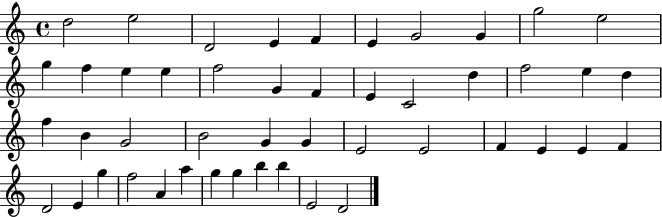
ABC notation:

X:1
T:
M:C
L:1/8
K:C
d4 e4 | D4 E2 F2 | E2 G4 G2 | g4 e4 |
g2 f2 e2 e2 | f4 G2 F2 | E2 C4 d2 | f4 e2 d2 |
f2 B2 G4 | B4 G2 G2 | E4 E4 | F2 E2 E2 F2 |
D4 E2 g2 | f4 A2 a2 | g2 g2 b2 b2 | E4 D4 |]